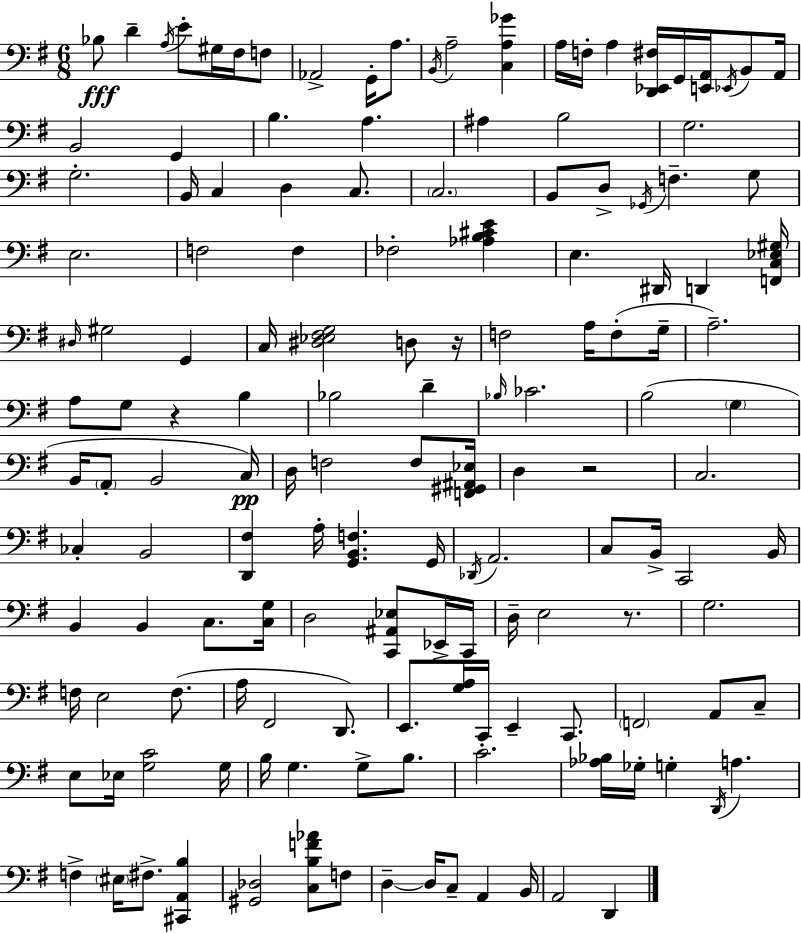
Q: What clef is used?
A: bass